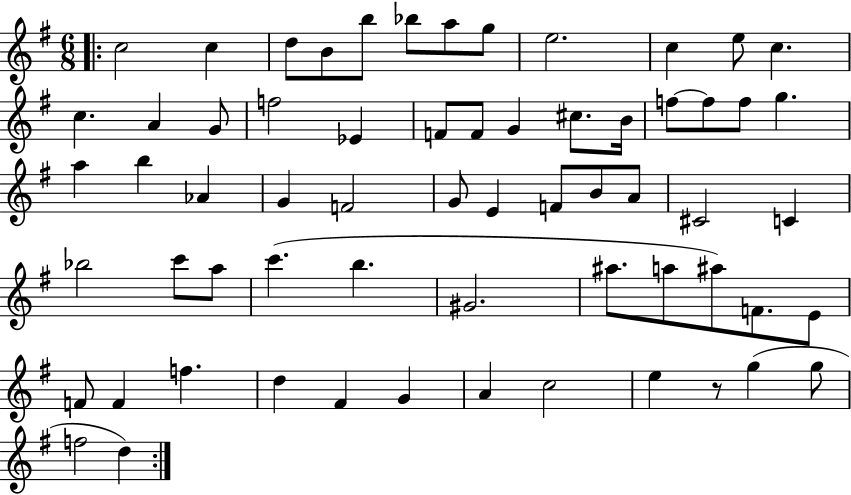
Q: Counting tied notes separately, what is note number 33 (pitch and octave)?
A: E4